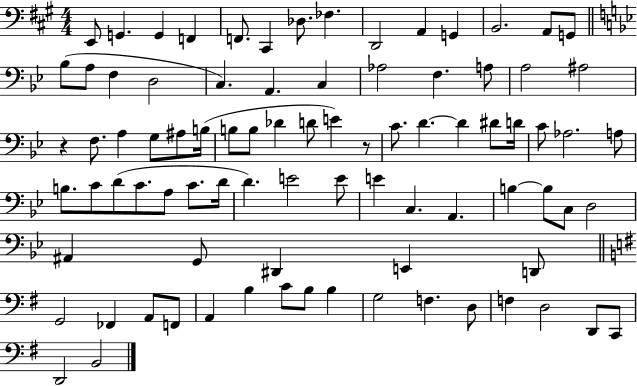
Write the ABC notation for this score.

X:1
T:
M:4/4
L:1/8
K:A clef=bass
E,, =G,,3 =G,,2 =F,,2 | =F,,3/2 C,,2 _D,3/2 _F,3 | D,,4 A,,2 =G,,2 | B,,6 A,, =G,, ||
K:Bb clef=bass
(B, A, F,2 D,4 | C,3) A,,3 C,2 | _A,4 F,3 =A, | A,4 ^A,4 |
z2 F,3/2 A,2 G, ^A, (=B,/2 | =B, =B, _D2 =D =E2) z | C3/2 D3- D2 ^D =D/2 | C _A,6 =A, |
=B,3/2 C (D C3/2 A, C3/2 D/2 | D3) =E4 =E | =E2 C,3 A,,3 | =B,2- =B, C, D,4 |
^A,,2 G,, ^D,,2 =E,,2 =D,, ||
K:G clef=bass
G,,4 _F,,2 A,, =F,, | A,,2 B,2 C B, B,2 | G,4 =F,3 D, | =F,2 D,4 D,, C,, |
D,,4 B,,4 |]